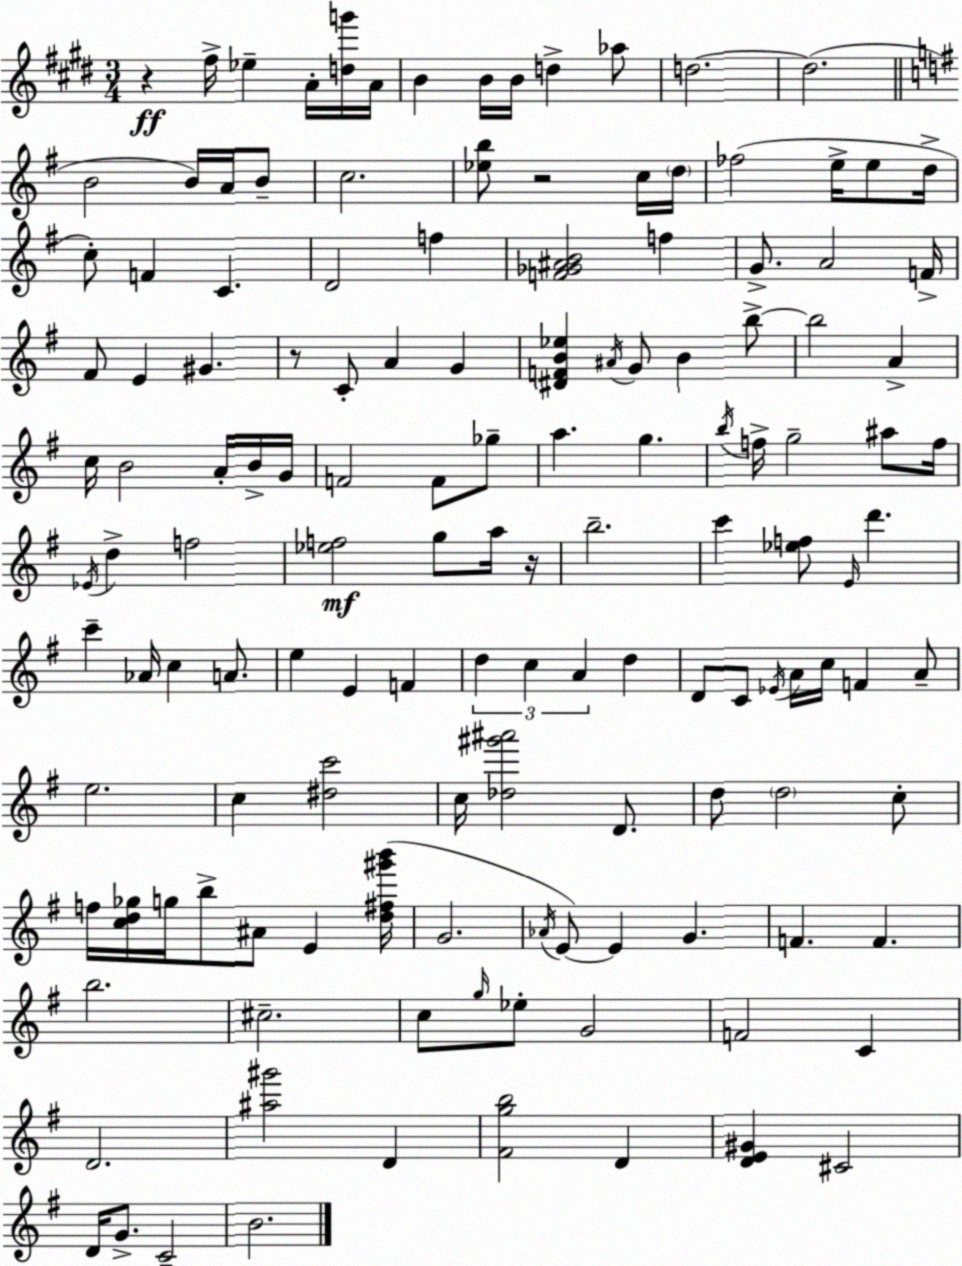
X:1
T:
M:3/4
L:1/8
K:E
!ff!z2 !accent!f/2 !tenuto!_e2 .A/2 [=d=g']/2 A/2 | B2 B/2 B/2 !accent!=d2 _a | =d6- | (=d6 ||
K:G
B4 B/2) A/2 !tenuto!B | c6 | [_eb] z4 c/2 d/2 | (_f4 !accent!e/2 e !accent!d/2 |
.c) =F2 C3 | D4 =f2 | [=F_G^AB]4 =f2 | !accent!G3/2 A4 !accent!=F/2 |
F E2 ^G3 | z .C A2 G2 | [^D=FB_e]2 {/^A/2} G B2 !accent!b- | b4 !accent!A2 |
c/2 B4 .A/2 !accent!B/2 G/2 | =F4 =F !tenuto!_g | a3 g3 | {/b/2} !accent!=f/2 !tenuto!g4 ^a =f/2 |
{/_E/2} !accent!d2 =f4 | !mf![_e=f]4 g a/2 z/2 | !tenuto!b6 | c'2 [_e=f] {=E/2} d'3 |
!tenuto!c'2 _A/2 c2 =A3/2 | e2 E2 =F2 | (3d2 c2 A2 d2 | D C {/_E/2} A/2 c/2 =F2 !tenuto!A |
e6 | c2 [^dc']4 | c/2 [_d^g'^a']4 =D3/2 | d d4 .c |
=f/2 [cd_g]/2 =g/2 !accent!b ^A E2 ([d^f^g'b']/2 | G6 | {/_A/2} E-) E2 G3 | =F3 =F3 |
b6 | !tenuto!^c6 | c {g/2} ._e G4 | =F4 C2 |
D6 | [^a^g']4 D2 | [Fgb]4 D2 | [DE^G]2 ^C4 |
D/2 !accent!G3/2 !tenuto!C4 | B6 |]